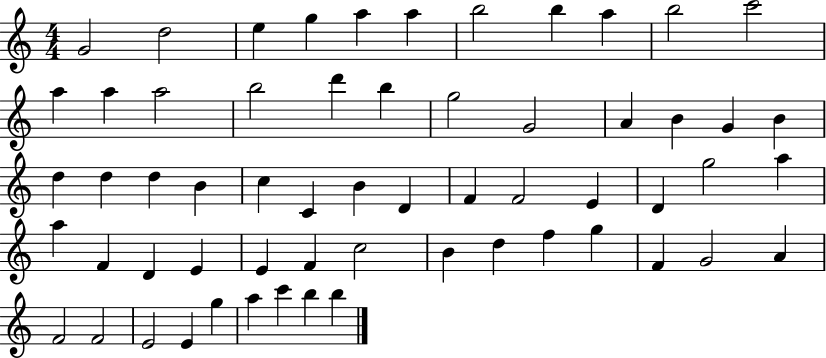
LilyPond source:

{
  \clef treble
  \numericTimeSignature
  \time 4/4
  \key c \major
  g'2 d''2 | e''4 g''4 a''4 a''4 | b''2 b''4 a''4 | b''2 c'''2 | \break a''4 a''4 a''2 | b''2 d'''4 b''4 | g''2 g'2 | a'4 b'4 g'4 b'4 | \break d''4 d''4 d''4 b'4 | c''4 c'4 b'4 d'4 | f'4 f'2 e'4 | d'4 g''2 a''4 | \break a''4 f'4 d'4 e'4 | e'4 f'4 c''2 | b'4 d''4 f''4 g''4 | f'4 g'2 a'4 | \break f'2 f'2 | e'2 e'4 g''4 | a''4 c'''4 b''4 b''4 | \bar "|."
}